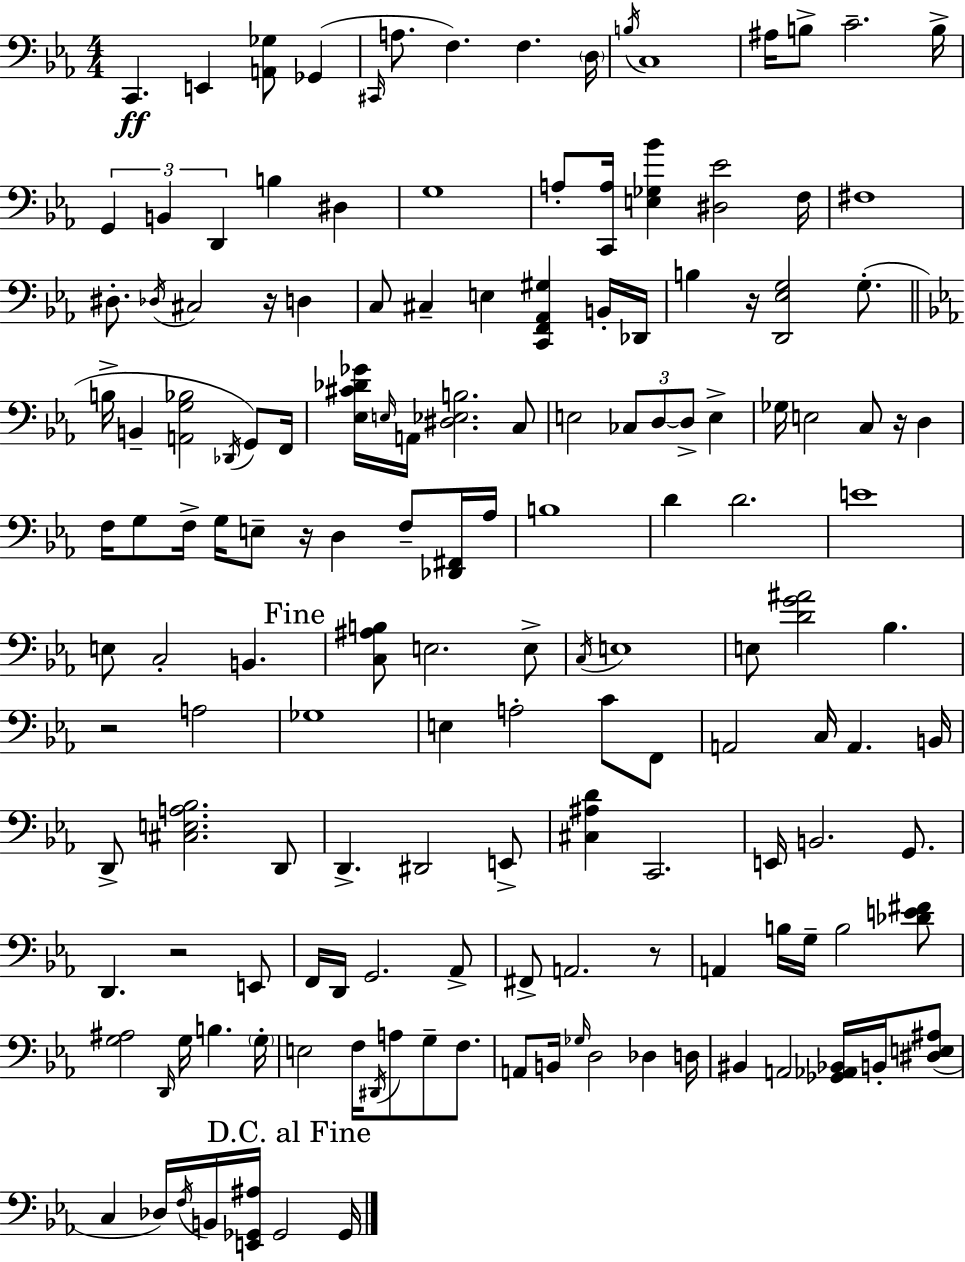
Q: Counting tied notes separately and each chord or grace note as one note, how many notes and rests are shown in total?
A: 154